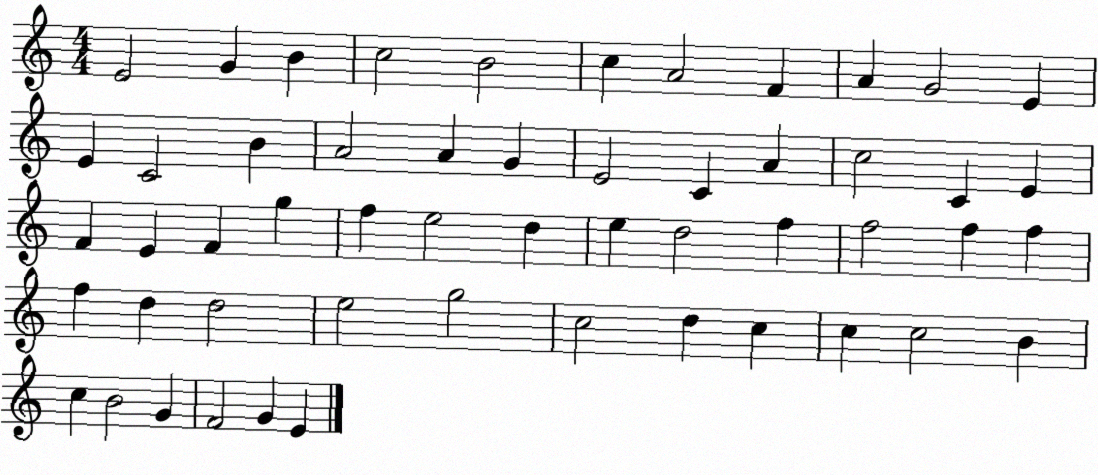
X:1
T:
M:4/4
L:1/8
K:C
E4 G2 B2 | c4 B4 | c2 A4 F2 | A2 G4 E2 |
E2 C4 B2 | A4 A2 G2 | E4 C2 A2 | c4 C2 E2 |
F2 E2 F2 g2 | f2 e4 d2 | e2 d4 f2 | f4 f2 f2 |
f2 d2 d4 | e4 g4 | c4 d2 c2 | c2 c4 B2 |
c2 B4 G2 | F4 G2 E2 |]